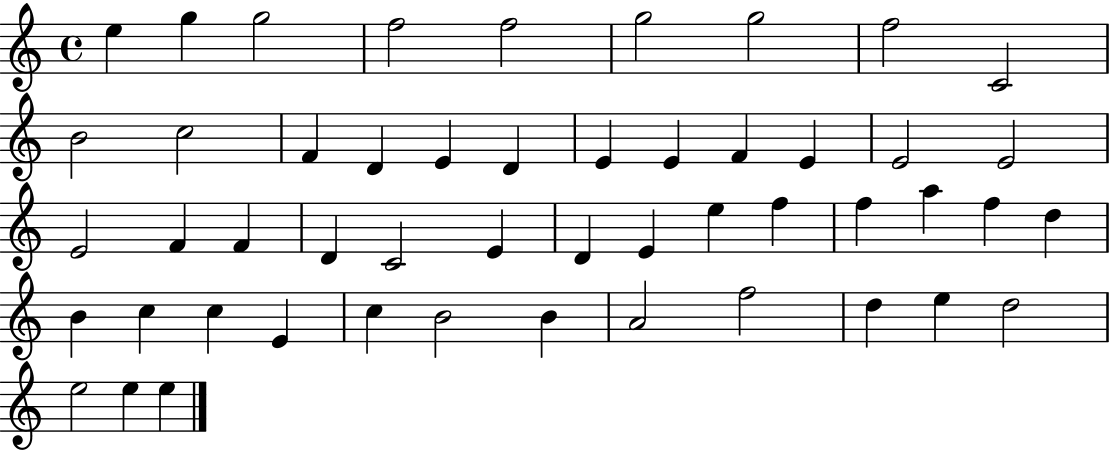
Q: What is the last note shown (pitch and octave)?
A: E5